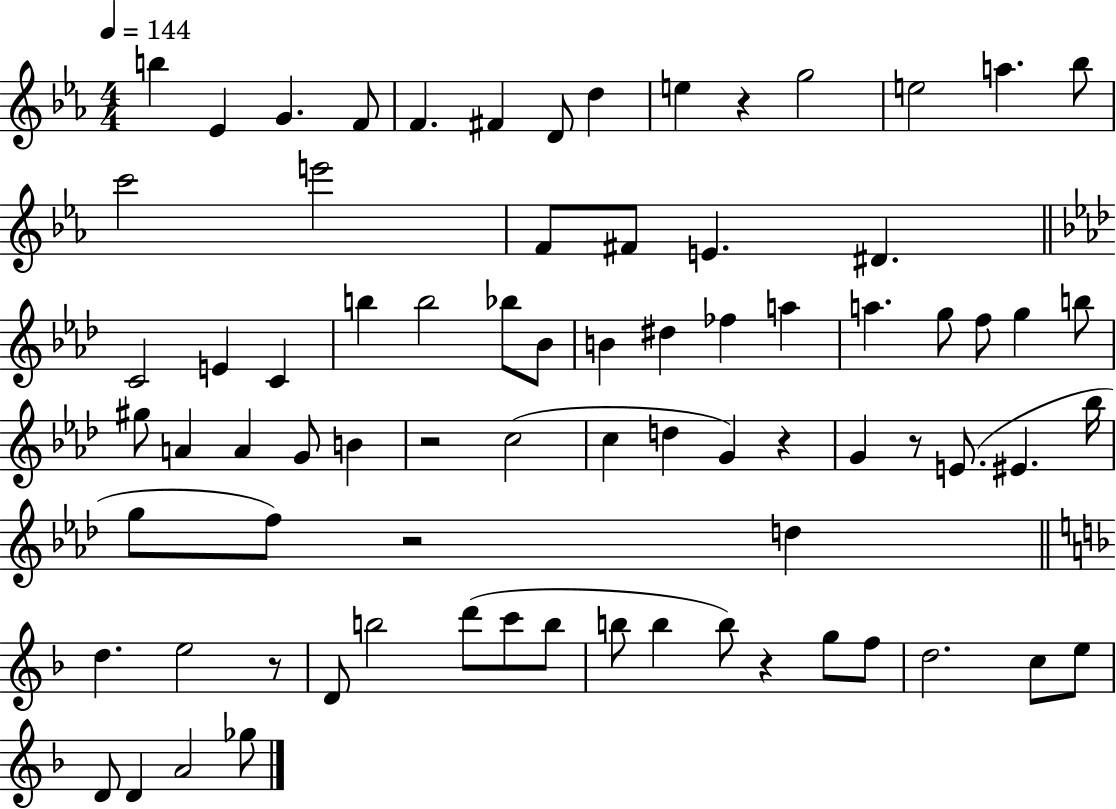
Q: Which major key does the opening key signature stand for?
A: Eb major